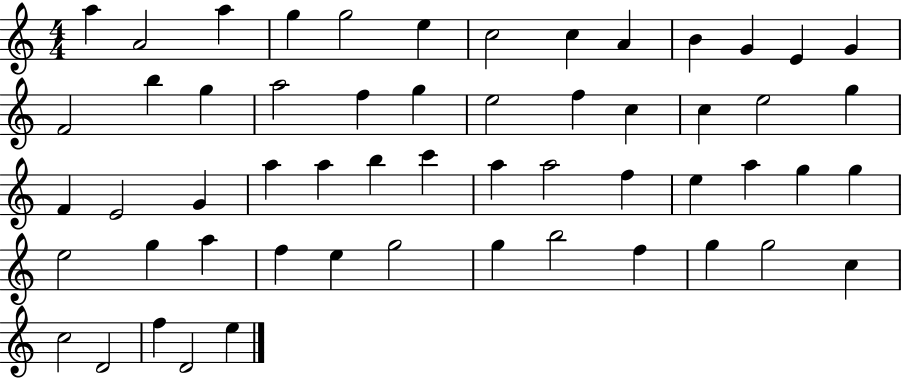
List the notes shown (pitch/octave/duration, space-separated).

A5/q A4/h A5/q G5/q G5/h E5/q C5/h C5/q A4/q B4/q G4/q E4/q G4/q F4/h B5/q G5/q A5/h F5/q G5/q E5/h F5/q C5/q C5/q E5/h G5/q F4/q E4/h G4/q A5/q A5/q B5/q C6/q A5/q A5/h F5/q E5/q A5/q G5/q G5/q E5/h G5/q A5/q F5/q E5/q G5/h G5/q B5/h F5/q G5/q G5/h C5/q C5/h D4/h F5/q D4/h E5/q